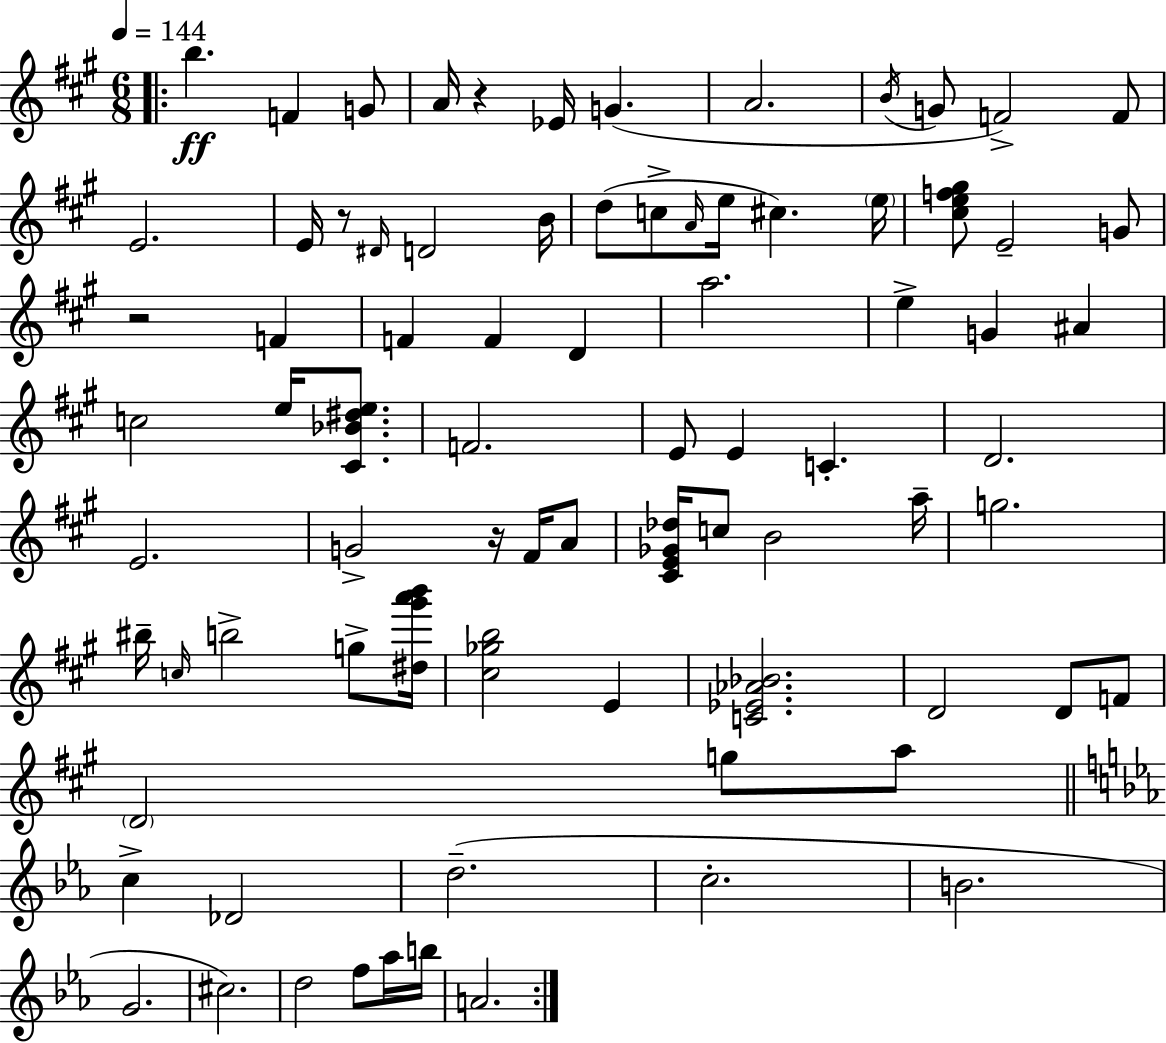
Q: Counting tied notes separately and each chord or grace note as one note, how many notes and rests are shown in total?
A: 80